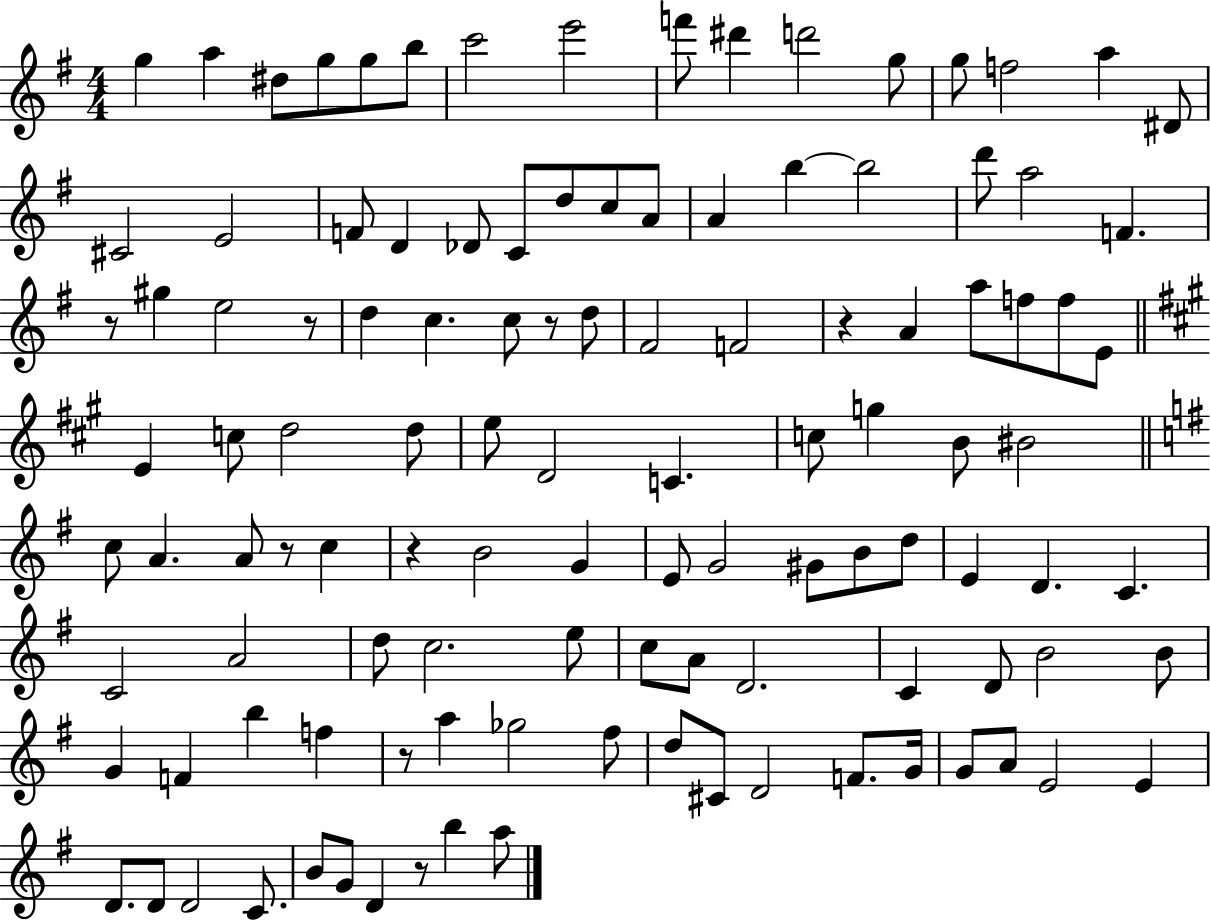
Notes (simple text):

G5/q A5/q D#5/e G5/e G5/e B5/e C6/h E6/h F6/e D#6/q D6/h G5/e G5/e F5/h A5/q D#4/e C#4/h E4/h F4/e D4/q Db4/e C4/e D5/e C5/e A4/e A4/q B5/q B5/h D6/e A5/h F4/q. R/e G#5/q E5/h R/e D5/q C5/q. C5/e R/e D5/e F#4/h F4/h R/q A4/q A5/e F5/e F5/e E4/e E4/q C5/e D5/h D5/e E5/e D4/h C4/q. C5/e G5/q B4/e B#4/h C5/e A4/q. A4/e R/e C5/q R/q B4/h G4/q E4/e G4/h G#4/e B4/e D5/e E4/q D4/q. C4/q. C4/h A4/h D5/e C5/h. E5/e C5/e A4/e D4/h. C4/q D4/e B4/h B4/e G4/q F4/q B5/q F5/q R/e A5/q Gb5/h F#5/e D5/e C#4/e D4/h F4/e. G4/s G4/e A4/e E4/h E4/q D4/e. D4/e D4/h C4/e. B4/e G4/e D4/q R/e B5/q A5/e